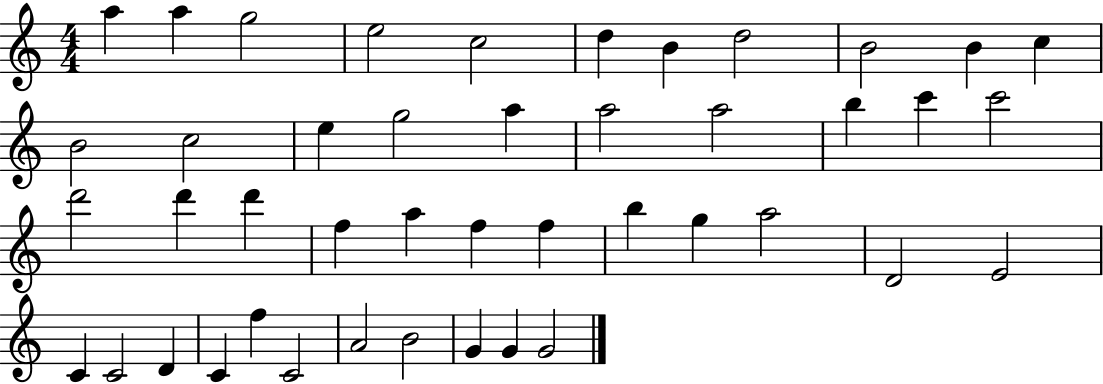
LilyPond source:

{
  \clef treble
  \numericTimeSignature
  \time 4/4
  \key c \major
  a''4 a''4 g''2 | e''2 c''2 | d''4 b'4 d''2 | b'2 b'4 c''4 | \break b'2 c''2 | e''4 g''2 a''4 | a''2 a''2 | b''4 c'''4 c'''2 | \break d'''2 d'''4 d'''4 | f''4 a''4 f''4 f''4 | b''4 g''4 a''2 | d'2 e'2 | \break c'4 c'2 d'4 | c'4 f''4 c'2 | a'2 b'2 | g'4 g'4 g'2 | \break \bar "|."
}